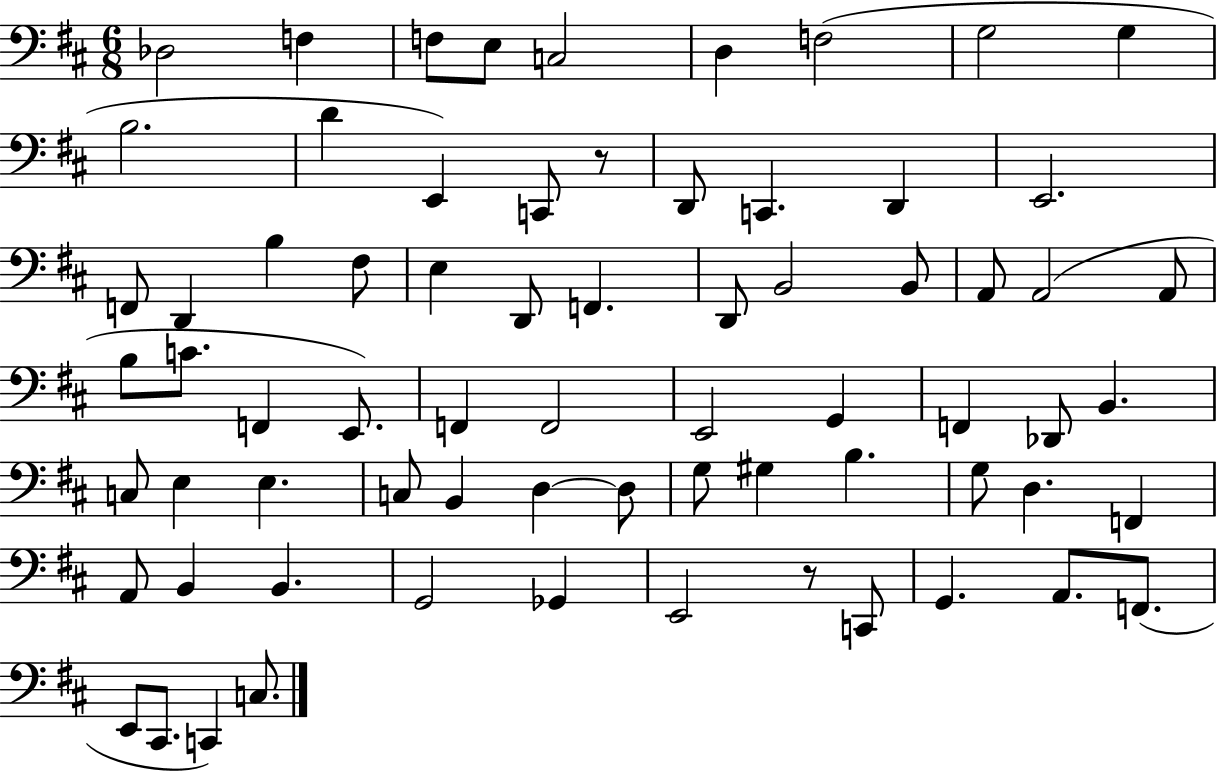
X:1
T:
M:6/8
L:1/8
K:D clef=bass
_D,4 =F,2 | =F, E, =C,4 | D,2 (=F,4 | G,4 G,2 |
B,6 | D2 E,,2) =C,, z | D,, =C,,3 D,,2 | E,,6 |
=F,, D,,2 B,2 ^F, | E,2 D,, =F,,3 | D,, B,,4 B,, | A,, (A,,4 A,, |
B, =C3/2 =F,,2 E,,3/2) | =F,,2 =F,,4 | E,,4 G,,2 | =F,,2 _D,, B,,3 |
=C, E,2 E,3 | =C, B,,2 D,2- D, | G, ^G,2 B,3 | G, D,3 =F,,2 |
A,, B,,2 B,,3 | G,,4 _G,,2 | E,,4 z =C,, | G,,3 A,,3/2 (=F,,3/2 |
E,, C,,3/2 =C,,2) =C,3/2 |]